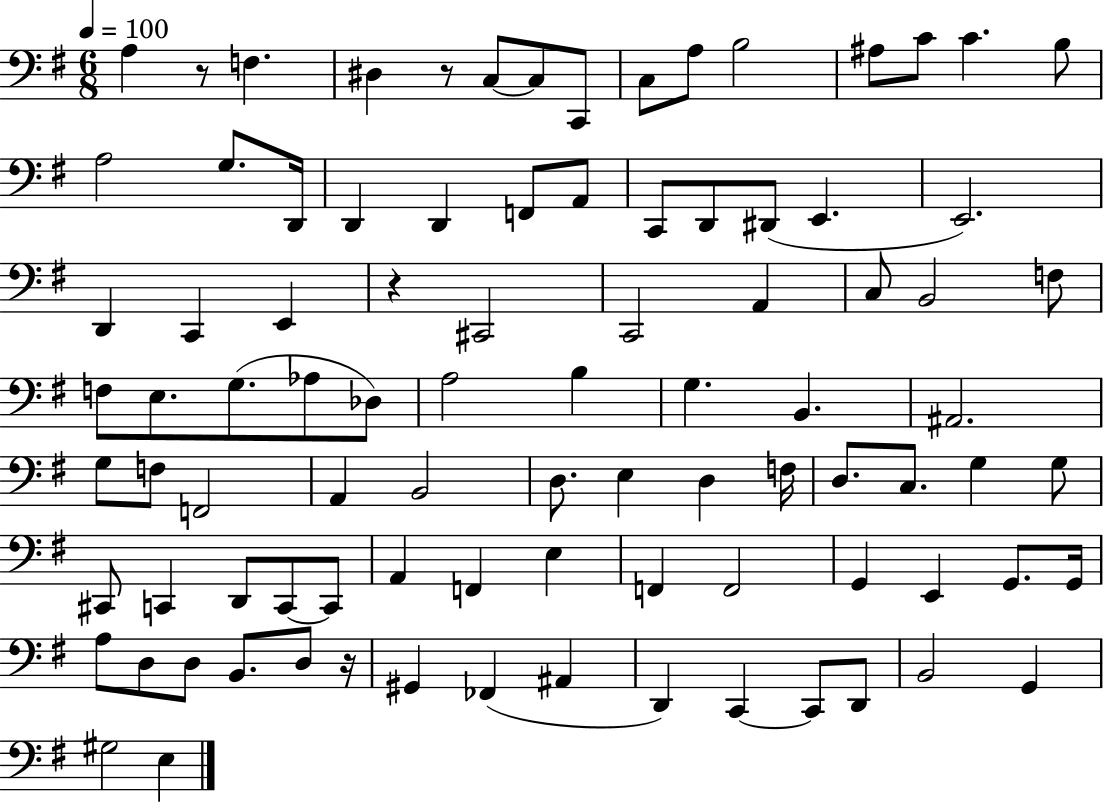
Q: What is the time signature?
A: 6/8